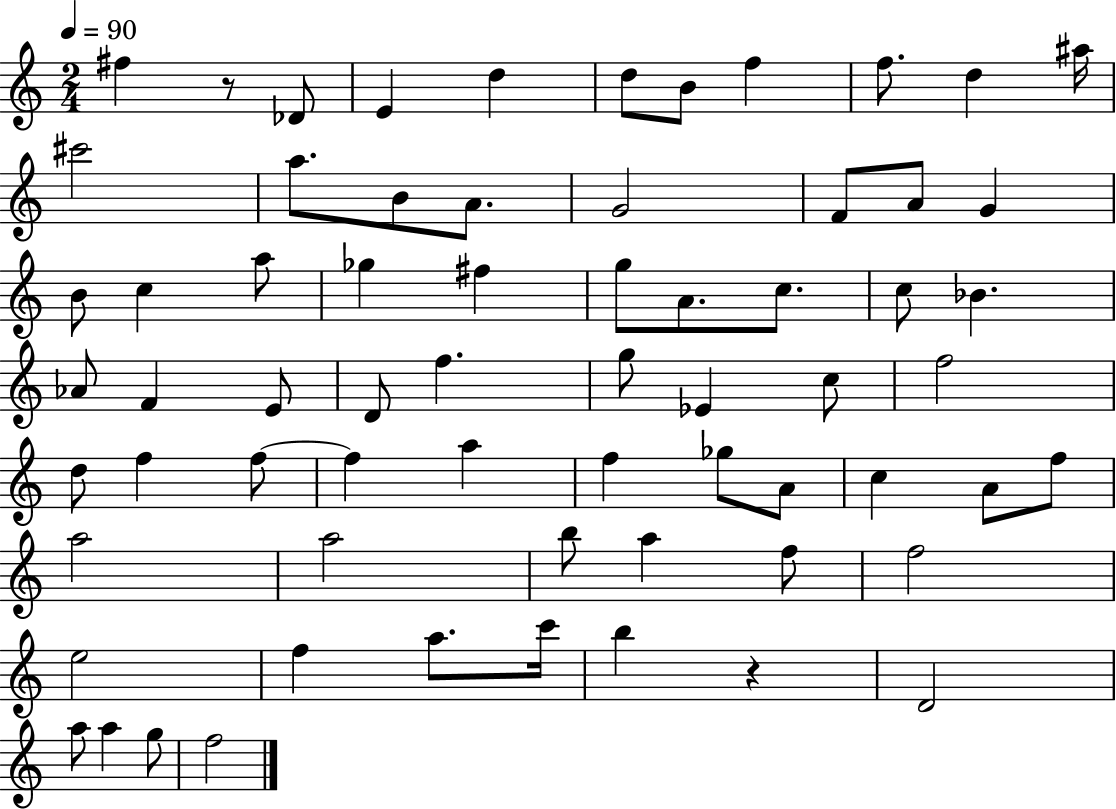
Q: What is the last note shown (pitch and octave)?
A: F5